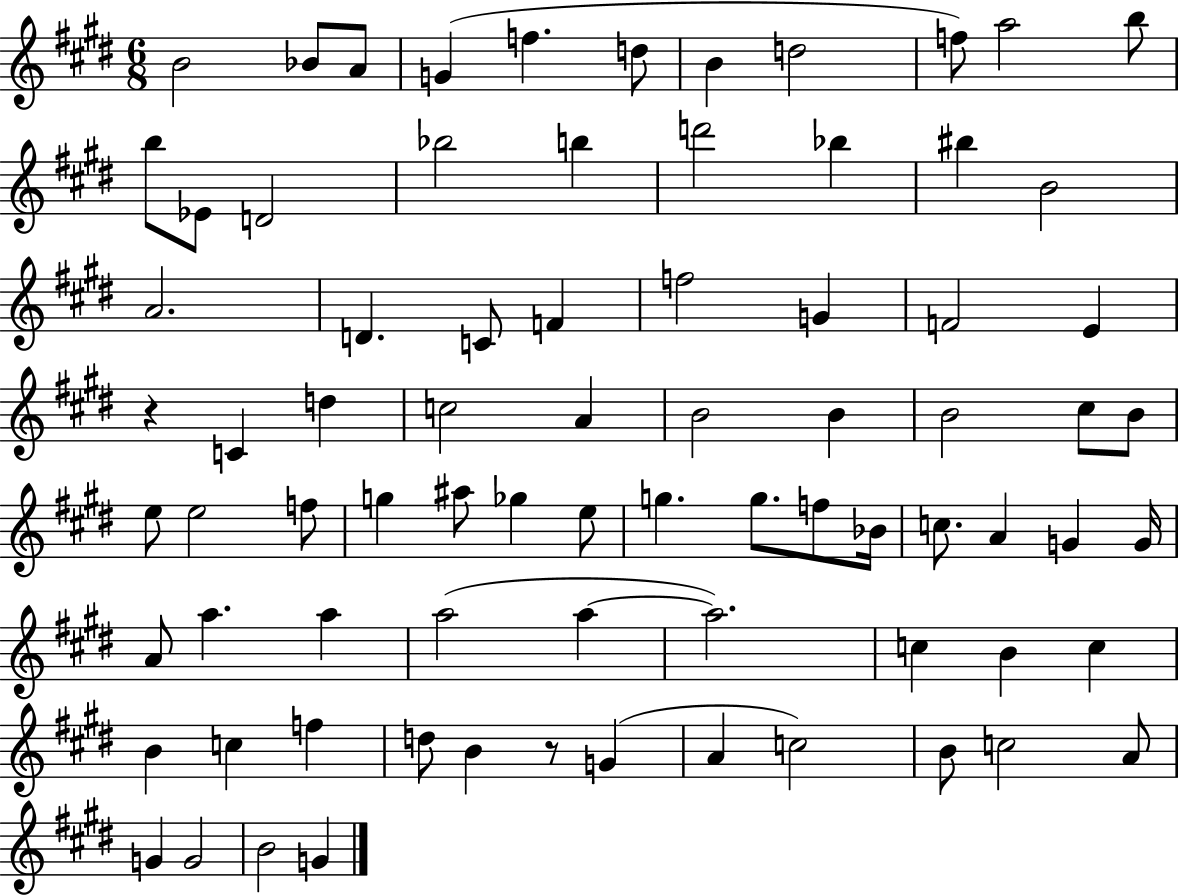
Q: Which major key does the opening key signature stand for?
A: E major